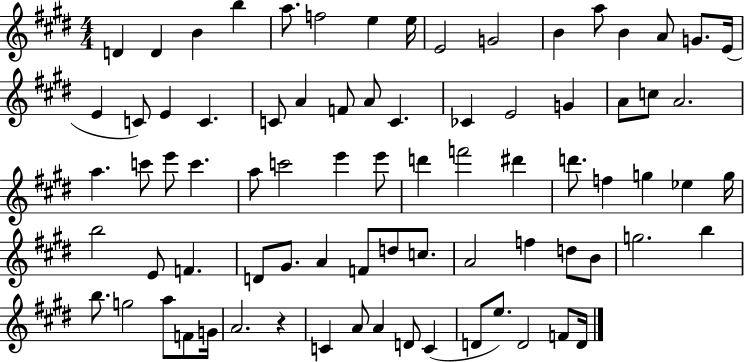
{
  \clef treble
  \numericTimeSignature
  \time 4/4
  \key e \major
  d'4 d'4 b'4 b''4 | a''8. f''2 e''4 e''16 | e'2 g'2 | b'4 a''8 b'4 a'8 g'8. e'16( | \break e'4 c'8) e'4 c'4. | c'8 a'4 f'8 a'8 c'4. | ces'4 e'2 g'4 | a'8 c''8 a'2. | \break a''4. c'''8 e'''8 c'''4. | a''8 c'''2 e'''4 e'''8 | d'''4 f'''2 dis'''4 | d'''8. f''4 g''4 ees''4 g''16 | \break b''2 e'8 f'4. | d'8 gis'8. a'4 f'8 d''8 c''8. | a'2 f''4 d''8 b'8 | g''2. b''4 | \break b''8. g''2 a''8 f'8 g'16 | a'2. r4 | c'4 a'8 a'4 d'8 c'4( | d'8 e''8.) d'2 f'8 d'16 | \break \bar "|."
}